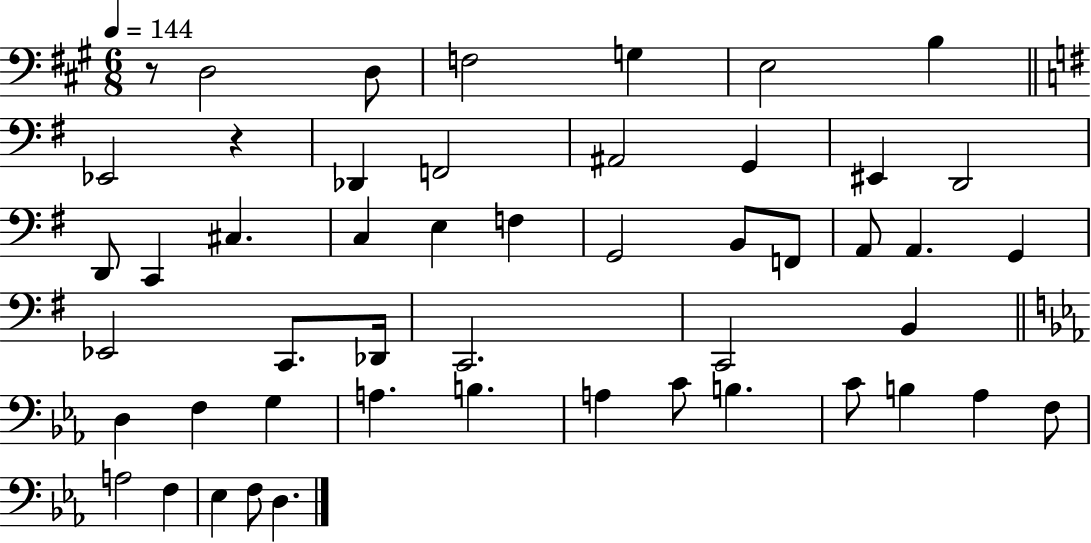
X:1
T:
M:6/8
L:1/8
Q:1/4=144
K:A clef=bass
z D,4 D, | =F,4 =G,2 | E,4 B,2 ||
K:G clef=bass
_E,,4 z2 | _D,,2 =F,,4 | ^A,,4 G,,2 | ^E,,2 D,,4 |
D,, C,,2 ^C,3 | C,2 E,2 =F,2 | G,,4 B,, =F,, | A,, A,,3 G,,2 |
_E,,4 C,,3/2 _D,,/2 | C,,6 | C,,4 B,,2 ||
K:Eb clef=bass
D,2 F,2 G,2 | =A,3 =B,3 | =A,2 C =B,3 | C =B,2 A,2 F, |
=A,4 F,2 | E,2 F, D,3 |]